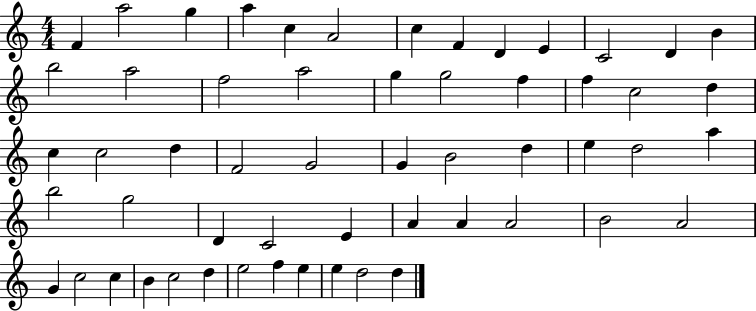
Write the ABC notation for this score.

X:1
T:
M:4/4
L:1/8
K:C
F2 a4 g2 | a2 c2 A4 | c2 F2 D2 E2 | C4 D2 B2 |
b4 a4 | f4 a4 | g2 g4 f2 | f2 c4 d2 |
c2 c4 d2 | F4 G4 | G2 B4 d2 | e2 d4 a2 |
b4 g4 | D2 C4 E2 | A2 A2 A4 | B4 A4 |
G2 c4 c2 | B2 c4 d2 | e4 f2 e2 | e2 d4 d2 |]